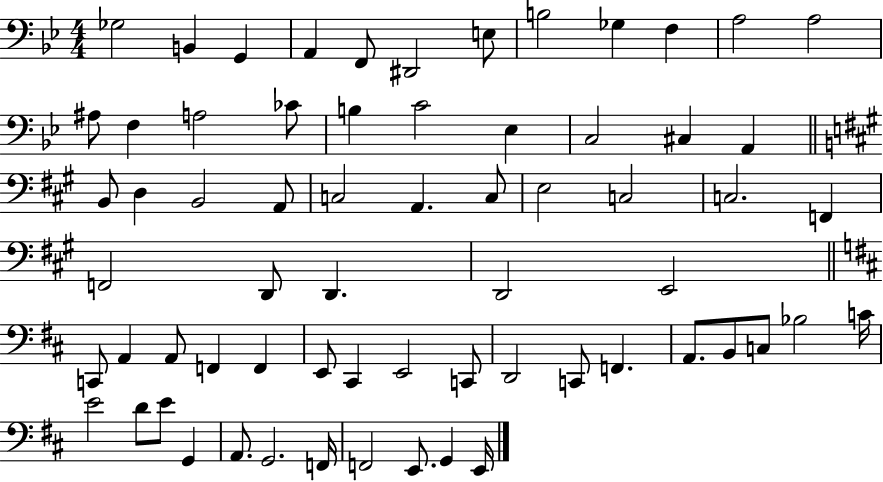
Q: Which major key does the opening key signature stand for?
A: Bb major